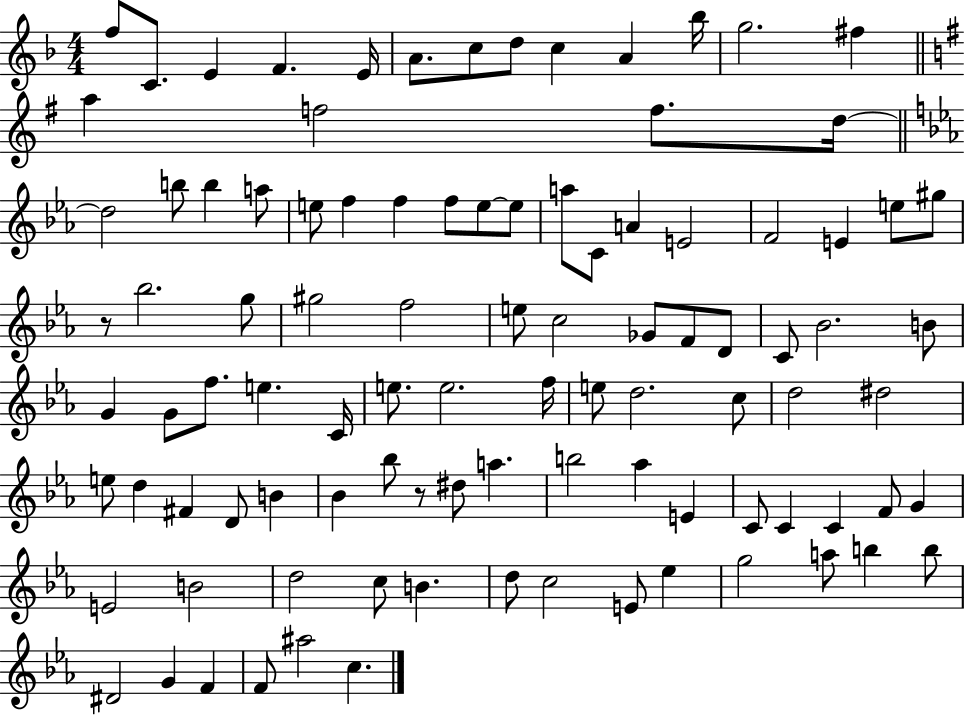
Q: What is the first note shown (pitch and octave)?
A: F5